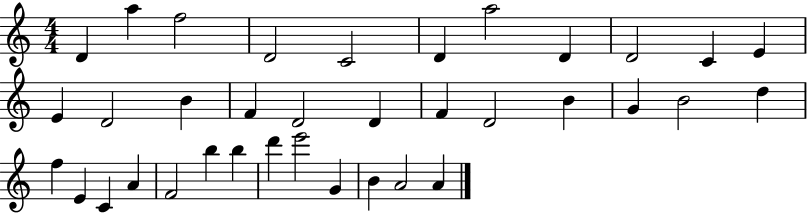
{
  \clef treble
  \numericTimeSignature
  \time 4/4
  \key c \major
  d'4 a''4 f''2 | d'2 c'2 | d'4 a''2 d'4 | d'2 c'4 e'4 | \break e'4 d'2 b'4 | f'4 d'2 d'4 | f'4 d'2 b'4 | g'4 b'2 d''4 | \break f''4 e'4 c'4 a'4 | f'2 b''4 b''4 | d'''4 e'''2 g'4 | b'4 a'2 a'4 | \break \bar "|."
}